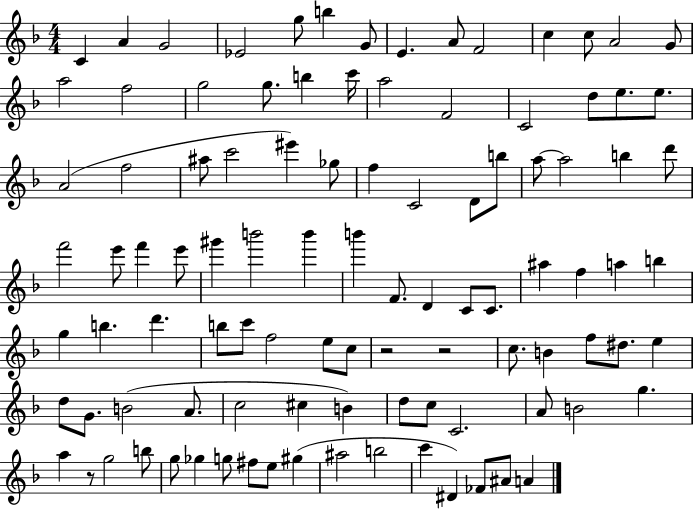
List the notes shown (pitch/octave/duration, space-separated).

C4/q A4/q G4/h Eb4/h G5/e B5/q G4/e E4/q. A4/e F4/h C5/q C5/e A4/h G4/e A5/h F5/h G5/h G5/e. B5/q C6/s A5/h F4/h C4/h D5/e E5/e. E5/e. A4/h F5/h A#5/e C6/h E#6/q Gb5/e F5/q C4/h D4/e B5/e A5/e A5/h B5/q D6/e F6/h E6/e F6/q E6/e G#6/q B6/h B6/q B6/q F4/e. D4/q C4/e C4/e. A#5/q F5/q A5/q B5/q G5/q B5/q. D6/q. B5/e C6/e F5/h E5/e C5/e R/h R/h C5/e. B4/q F5/e D#5/e. E5/q D5/e G4/e. B4/h A4/e. C5/h C#5/q B4/q D5/e C5/e C4/h. A4/e B4/h G5/q. A5/q R/e G5/h B5/e G5/e Gb5/q G5/e F#5/e E5/e G#5/q A#5/h B5/h C6/q D#4/q Fb4/e A#4/e A4/q